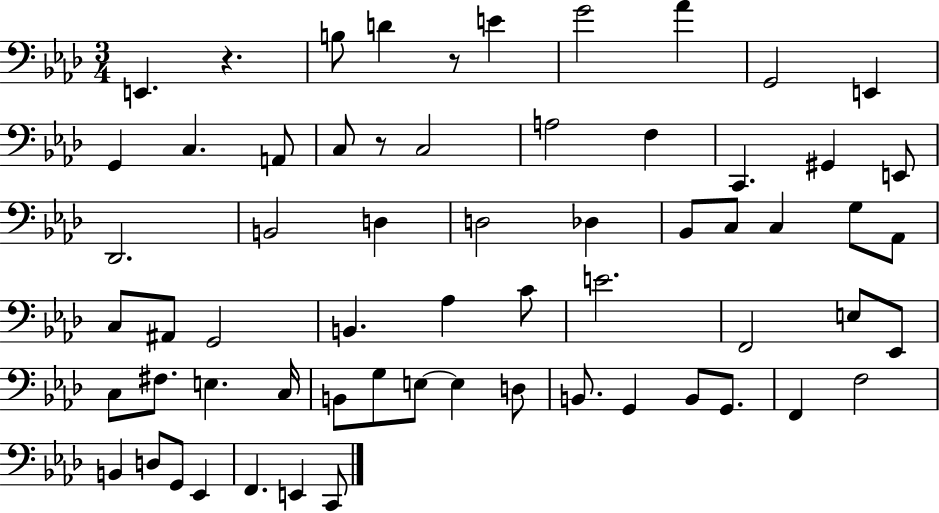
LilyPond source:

{
  \clef bass
  \numericTimeSignature
  \time 3/4
  \key aes \major
  e,4. r4. | b8 d'4 r8 e'4 | g'2 aes'4 | g,2 e,4 | \break g,4 c4. a,8 | c8 r8 c2 | a2 f4 | c,4. gis,4 e,8 | \break des,2. | b,2 d4 | d2 des4 | bes,8 c8 c4 g8 aes,8 | \break c8 ais,8 g,2 | b,4. aes4 c'8 | e'2. | f,2 e8 ees,8 | \break c8 fis8. e4. c16 | b,8 g8 e8~ e4 d8 | b,8. g,4 b,8 g,8. | f,4 f2 | \break b,4 d8 g,8 ees,4 | f,4. e,4 c,8 | \bar "|."
}